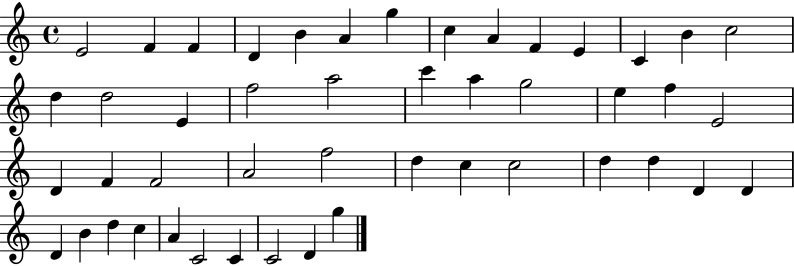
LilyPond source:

{
  \clef treble
  \time 4/4
  \defaultTimeSignature
  \key c \major
  e'2 f'4 f'4 | d'4 b'4 a'4 g''4 | c''4 a'4 f'4 e'4 | c'4 b'4 c''2 | \break d''4 d''2 e'4 | f''2 a''2 | c'''4 a''4 g''2 | e''4 f''4 e'2 | \break d'4 f'4 f'2 | a'2 f''2 | d''4 c''4 c''2 | d''4 d''4 d'4 d'4 | \break d'4 b'4 d''4 c''4 | a'4 c'2 c'4 | c'2 d'4 g''4 | \bar "|."
}